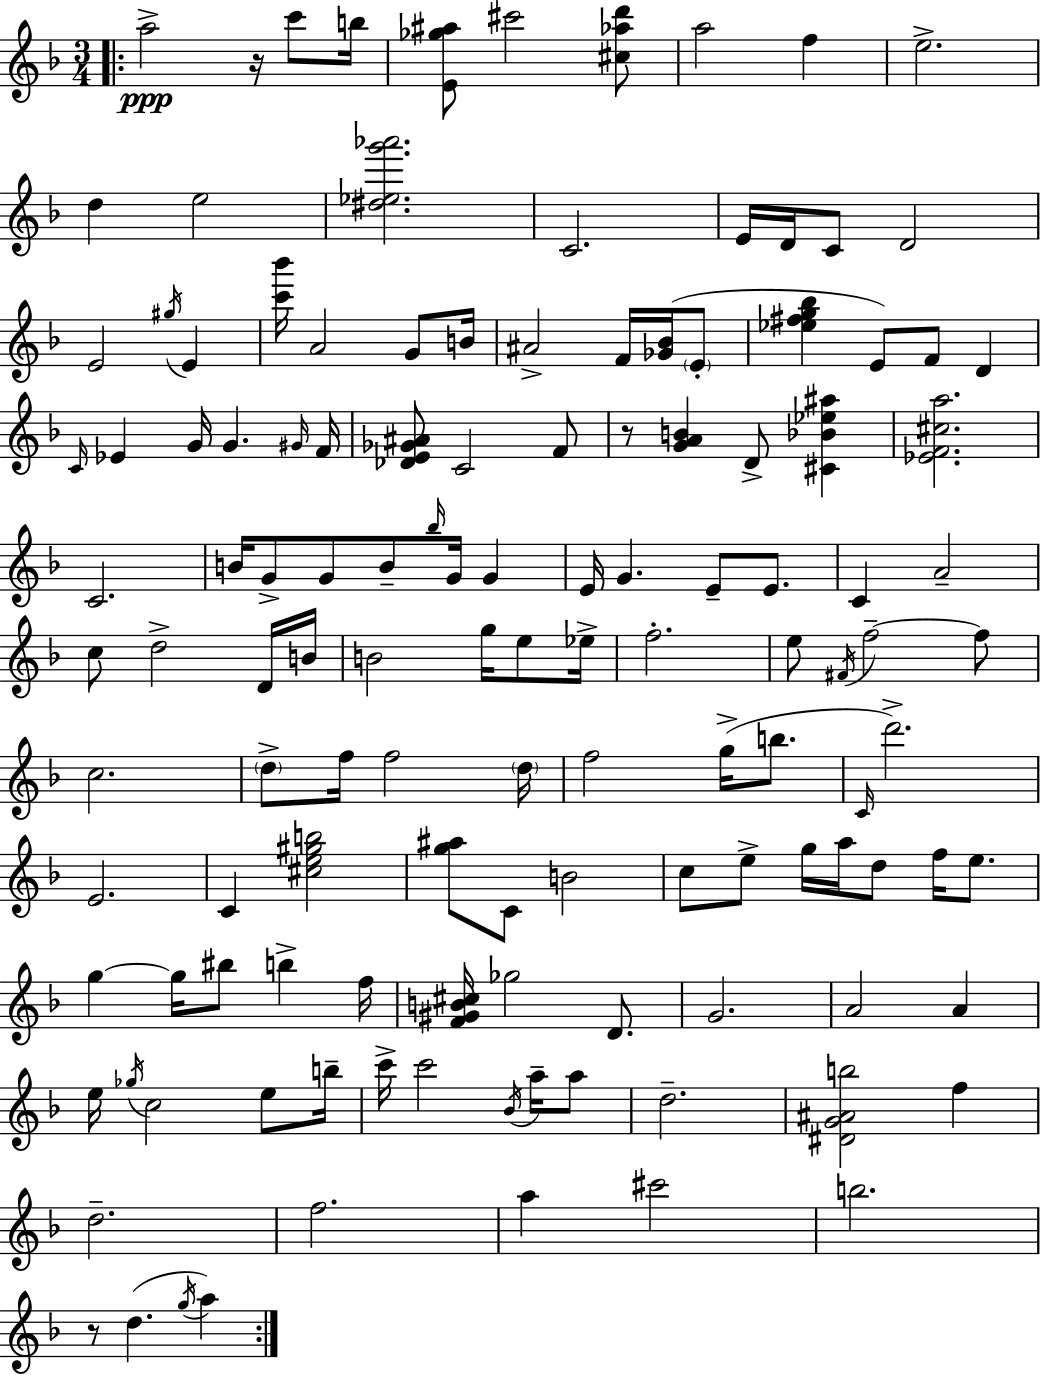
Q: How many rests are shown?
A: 3